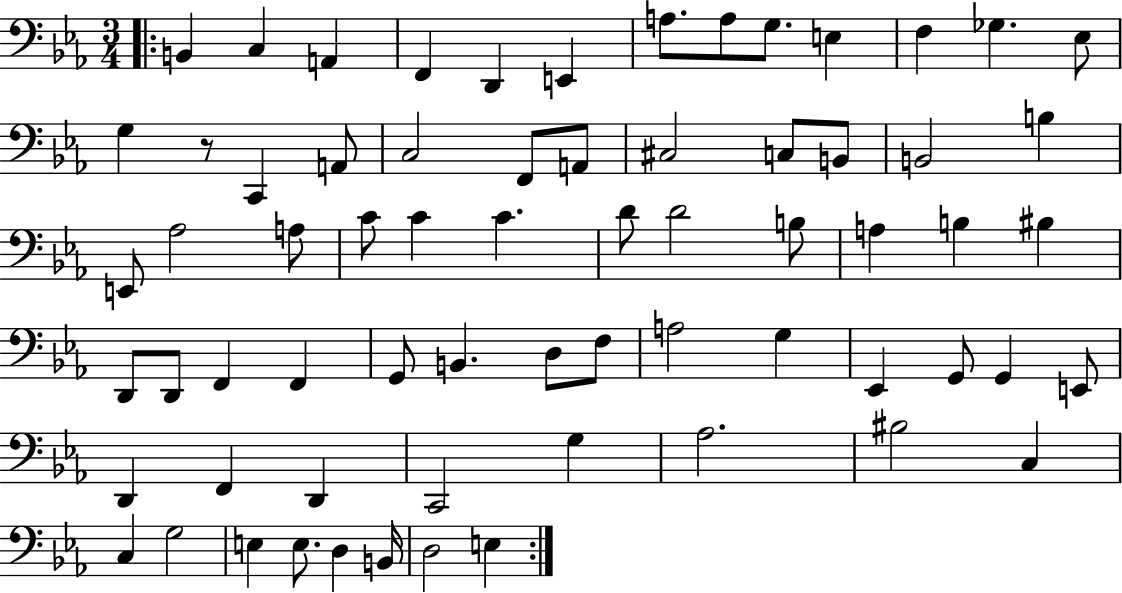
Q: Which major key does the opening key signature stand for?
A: Eb major